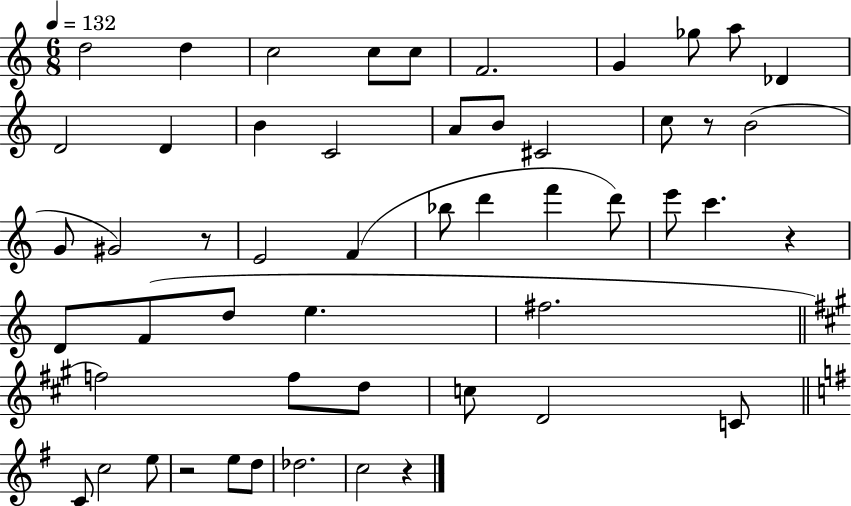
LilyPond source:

{
  \clef treble
  \numericTimeSignature
  \time 6/8
  \key c \major
  \tempo 4 = 132
  d''2 d''4 | c''2 c''8 c''8 | f'2. | g'4 ges''8 a''8 des'4 | \break d'2 d'4 | b'4 c'2 | a'8 b'8 cis'2 | c''8 r8 b'2( | \break g'8 gis'2) r8 | e'2 f'4( | bes''8 d'''4 f'''4 d'''8) | e'''8 c'''4. r4 | \break d'8 f'8( d''8 e''4. | fis''2. | \bar "||" \break \key a \major f''2) f''8 d''8 | c''8 d'2 c'8 | \bar "||" \break \key e \minor c'8 c''2 e''8 | r2 e''8 d''8 | des''2. | c''2 r4 | \break \bar "|."
}